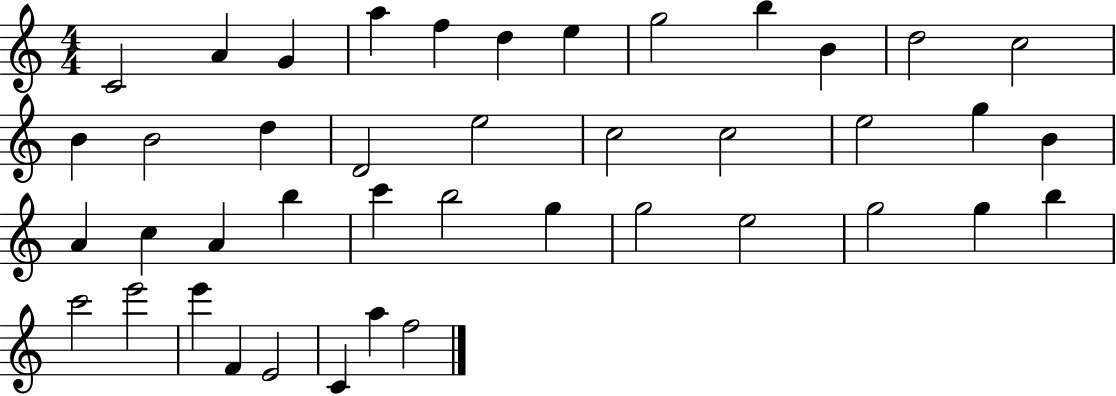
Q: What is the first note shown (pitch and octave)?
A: C4